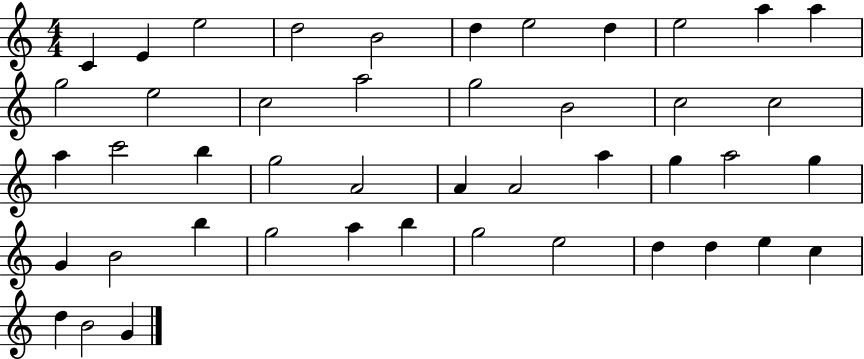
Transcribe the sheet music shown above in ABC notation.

X:1
T:
M:4/4
L:1/8
K:C
C2 E2 e4 | d4 B4 | d2 e4 d2 | e4 a2 a2 |
g4 e4 | c4 a4 | g4 B4 | c4 c4 |
a2 c'4 b2 | g4 A4 | A2 A4 a2 | g2 a4 g2 |
G2 B4 b2 | g4 a2 b2 | g4 e4 | d2 d2 e2 c2 |
d2 B4 G2 |]